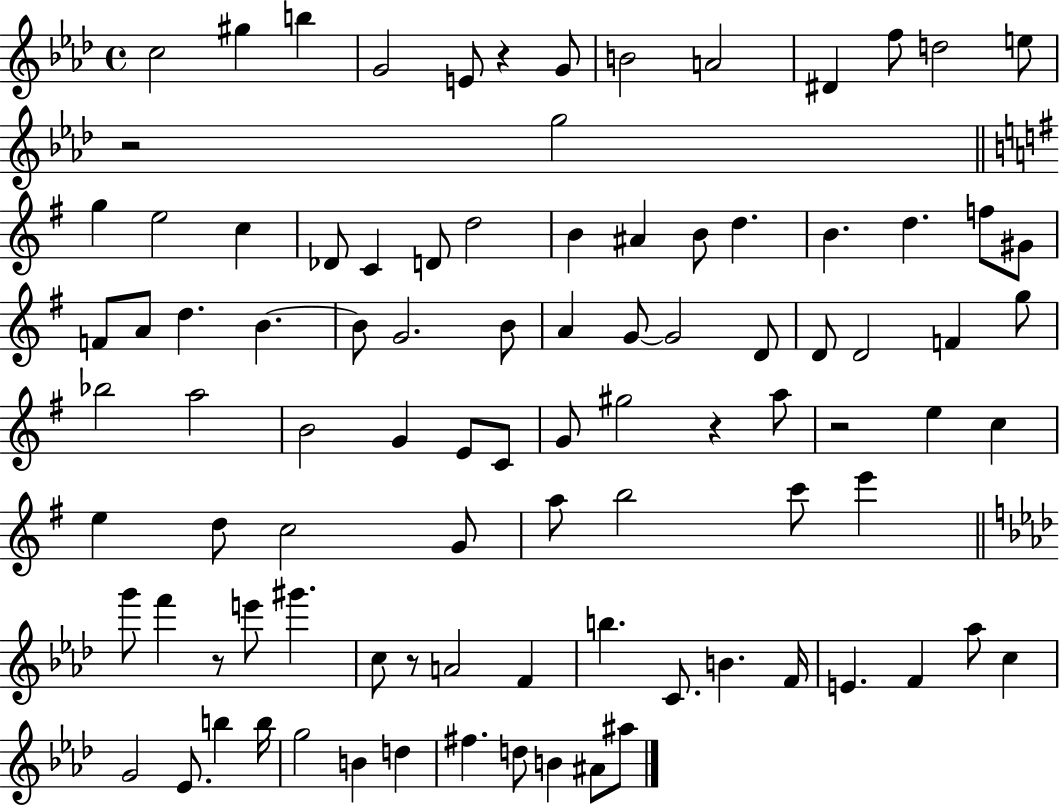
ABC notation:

X:1
T:
M:C
L:1/8
K:Ab
c4 ^g2 =b2 | G4 =E z2 G | =B4 =A4 | ^D2 f =d4 =e |
z4 g4 ||
K:G
g2 e4 c2 | _D C2 =D =d4 | B2 ^A2 B d3 | B3 d3 =f ^G |
=F A d3 B3- | B G6 B | A2 G- G4 D | D D4 =F2 g |
_b4 a4 | B4 G2 E C | G ^g4 z2 a | z4 e2 c2 |
e2 d c4 G | a b4 c' e'2 ||
K:Fm
g' f'2 z =e' ^g'3 | c z =A4 F2 | =b3 C3/2 =B3 F/2 | =E3 F2 a c2 |
G4 E3/2 =b2 =b/2 | g4 =B2 =d2 | ^f3 =d =B2 ^A ^a |]